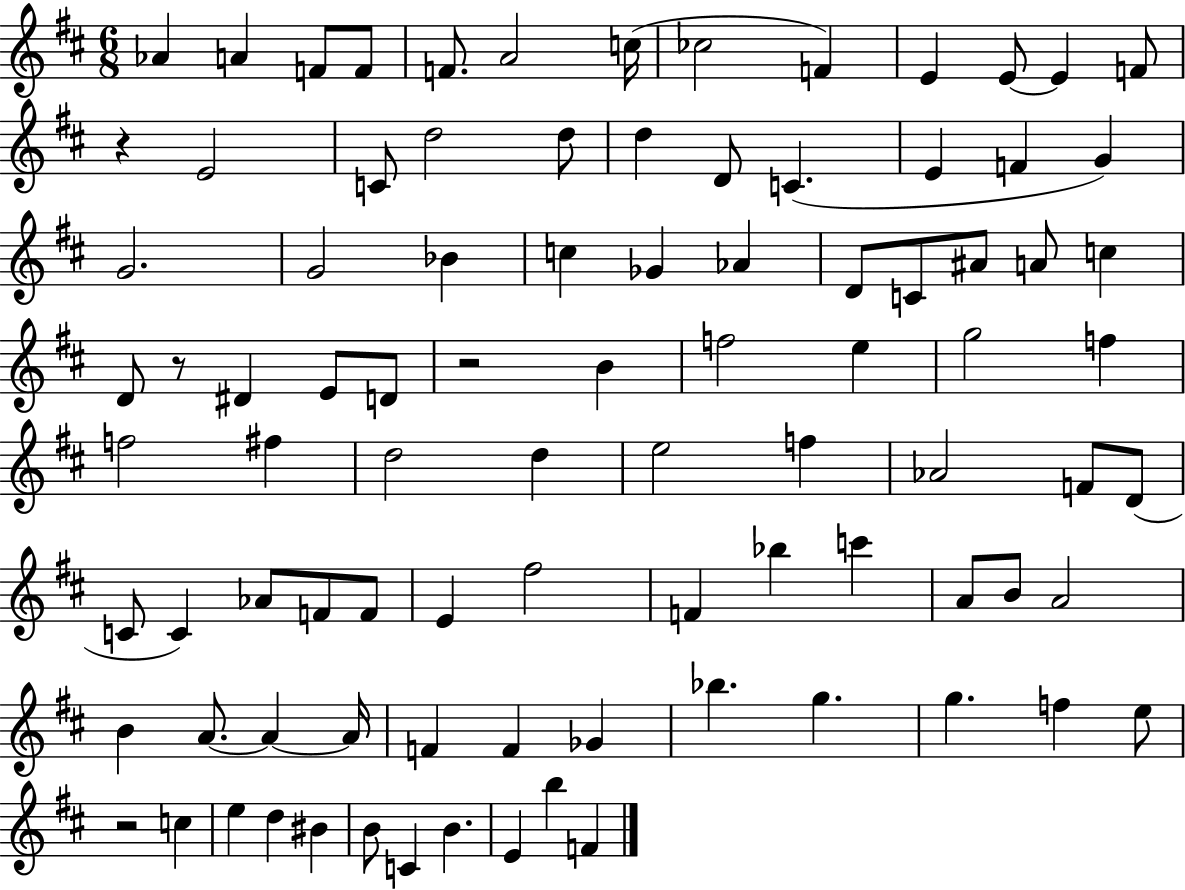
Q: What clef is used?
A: treble